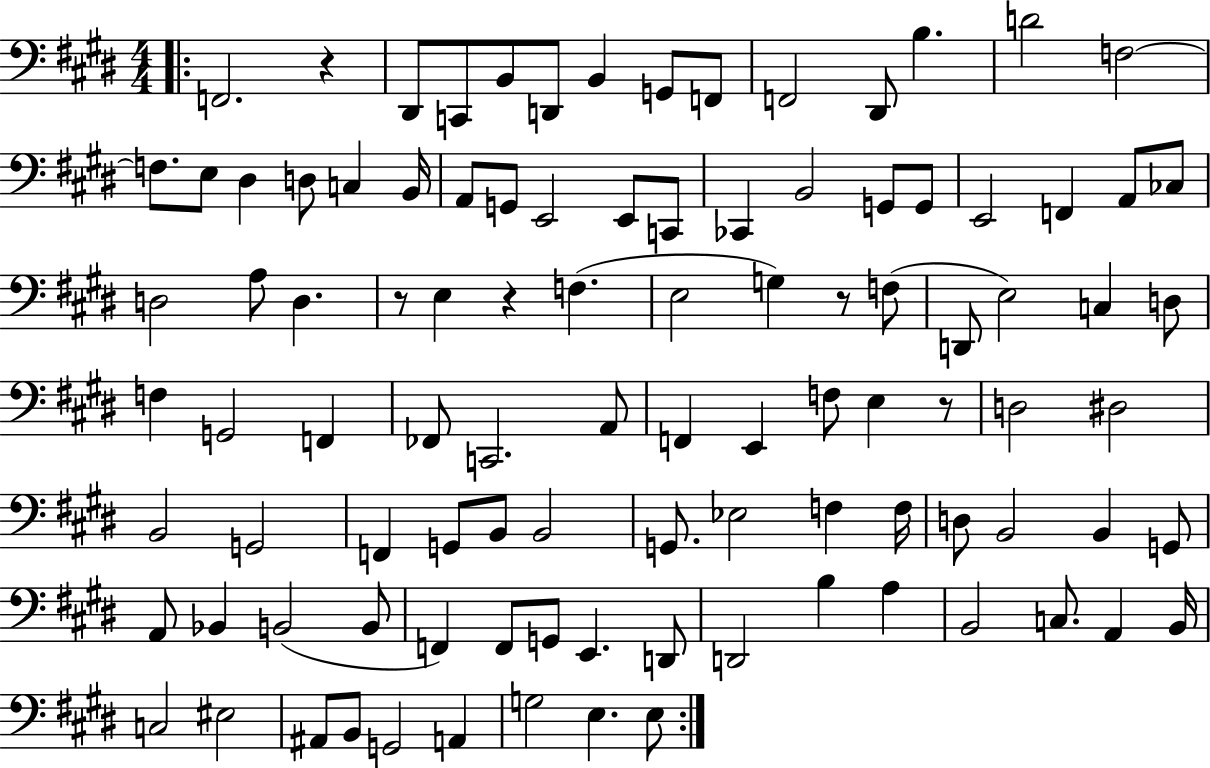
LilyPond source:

{
  \clef bass
  \numericTimeSignature
  \time 4/4
  \key e \major
  \repeat volta 2 { \bar ".|:" f,2. r4 | dis,8 c,8 b,8 d,8 b,4 g,8 f,8 | f,2 dis,8 b4. | d'2 f2~ | \break f8. e8 dis4 d8 c4 b,16 | a,8 g,8 e,2 e,8 c,8 | ces,4 b,2 g,8 g,8 | e,2 f,4 a,8 ces8 | \break d2 a8 d4. | r8 e4 r4 f4.( | e2 g4) r8 f8( | d,8 e2) c4 d8 | \break f4 g,2 f,4 | fes,8 c,2. a,8 | f,4 e,4 f8 e4 r8 | d2 dis2 | \break b,2 g,2 | f,4 g,8 b,8 b,2 | g,8. ees2 f4 f16 | d8 b,2 b,4 g,8 | \break a,8 bes,4 b,2( b,8 | f,4) f,8 g,8 e,4. d,8 | d,2 b4 a4 | b,2 c8. a,4 b,16 | \break c2 eis2 | ais,8 b,8 g,2 a,4 | g2 e4. e8 | }
}